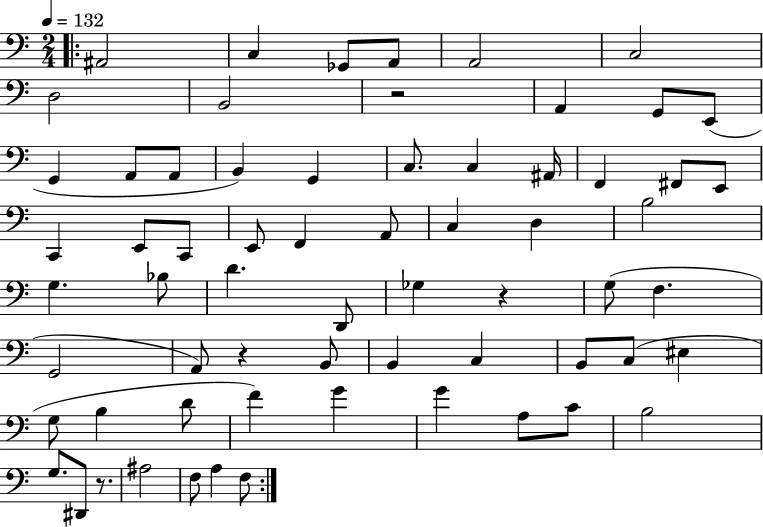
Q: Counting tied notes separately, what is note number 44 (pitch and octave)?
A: B2